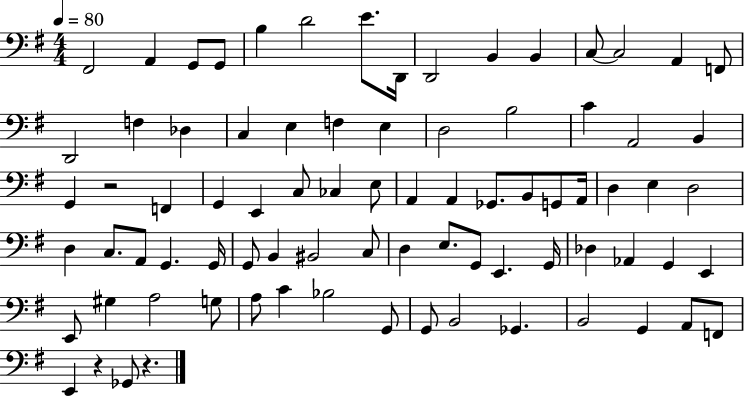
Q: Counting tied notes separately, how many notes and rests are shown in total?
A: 81